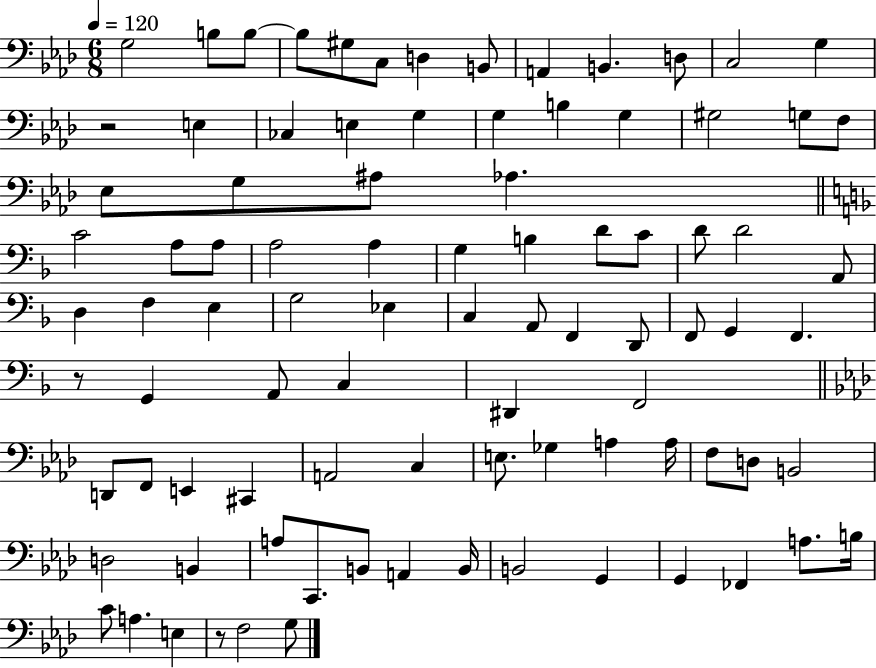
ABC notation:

X:1
T:
M:6/8
L:1/8
Q:1/4=120
K:Ab clef=bass
G,4 =B, =B,- | =B, ^G, C, =D,2 =B,, | =A,,2 =B,,3 =D, | C,4 G,2 |
z4 =E,2 | _C,2 =E,2 G,2 | G,2 =B,2 G,2 | ^G,4 =G, F, |
E, G, ^A, _A,3 ||
K:F clef=bass
C4 A, A, | A,4 A,2 | G,2 =B,2 D C | D D4 A,, |
D,2 F,2 E,2 | G,4 _E,2 | C,2 A,, F,,2 D,, | F,, G,,2 F,,3 |
z G,,2 A,, C,2 | ^D,,2 F,,4 ||
K:Fm clef=bass
=D,, F,, =E,,2 ^C,,2 | =A,,4 C,2 | =E,3/2 _G,2 =A,2 =A,/2 | F, =D, =B,,4 |
=D,4 =B,,2 | =A, C,,3/2 =B,, =A,,2 =B,,/2 | =B,,4 G,,2 | G,,2 _F,,2 =A,3/2 =B,/2 |
C =A,3 =E,2 | z F,4 G, |]